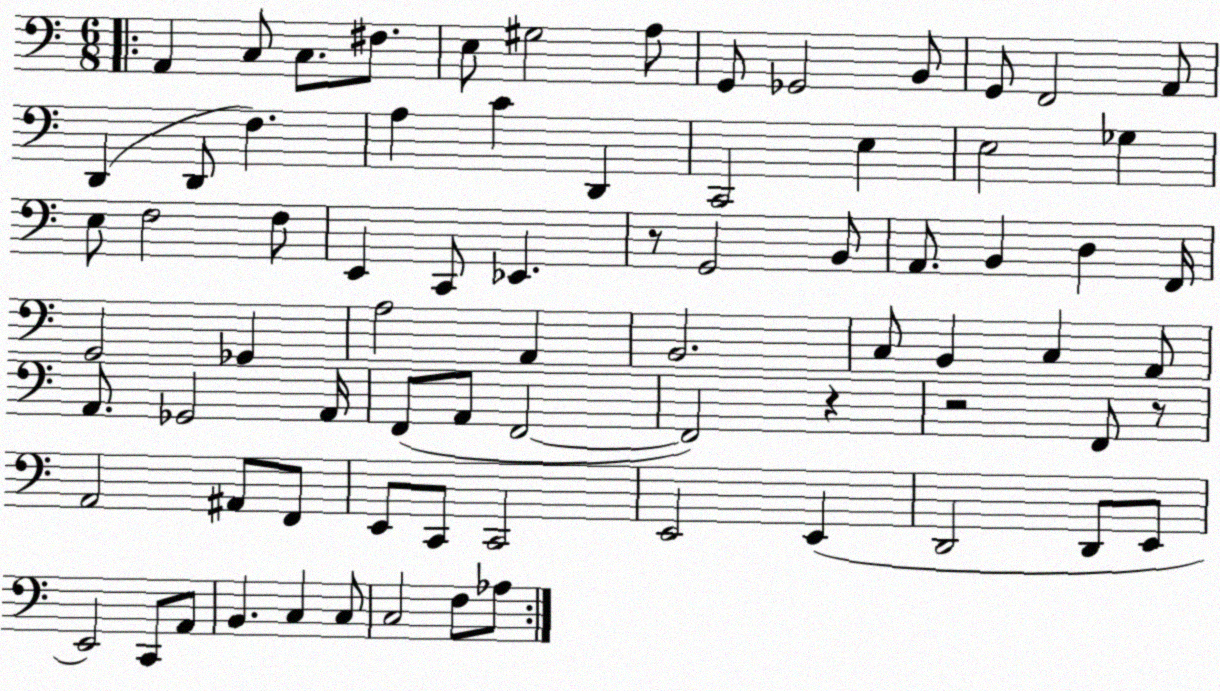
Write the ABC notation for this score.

X:1
T:
M:6/8
L:1/8
K:C clef=bass
|: A,,2 C, C,3/2 ^F,3/2 | E, ^G,4 A, | G,, _G,,4 B,, | G,, F,,4 A,, |
(D,,2 D,, F,3) | A,2 C2 D,,2 | C,,4 E,2 | E,4 _G,2 |
E, F,4 F, | E,,2 C,, _E,,3 | z G,,4 B,, | A,,3/2 B,,2 D,2 F,,/2 |
G,,4 _G,,2 | A,4 A,,2 | B,,6 | C, B,,2 C,2 A,, |
A,,3/2 _G,,4 A,,/2 | (F,, A,, F,,4- | F,,4) z2 | z4 F,, z |
A,,4 ^A,, F,, | E,, C,, C,,4 | E,,4 (E,,2 | D,,4 D,, E,, |
E,,4) C,, A,, | B,,3 C,2 C, | C,4 F, _A, :|